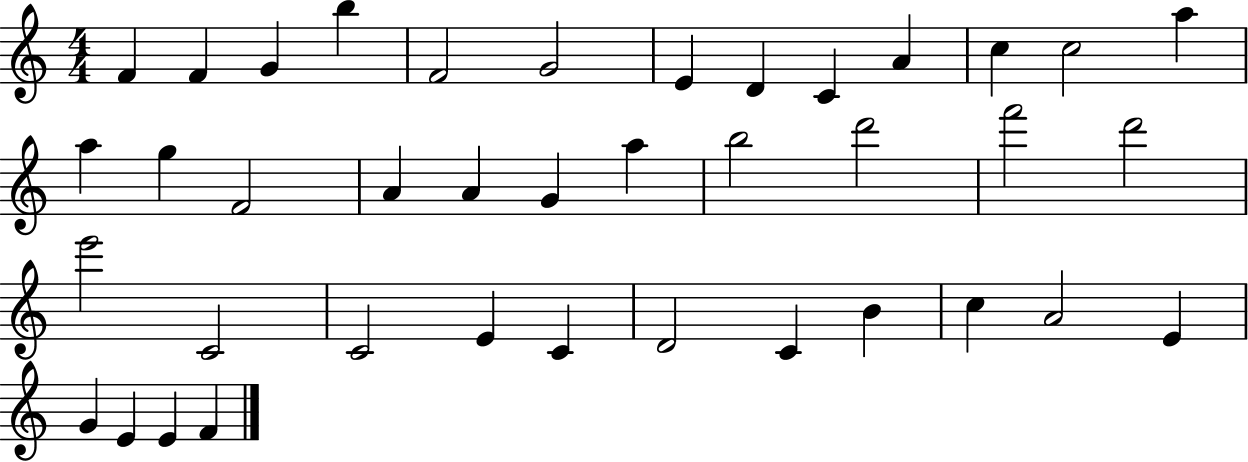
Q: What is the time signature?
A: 4/4